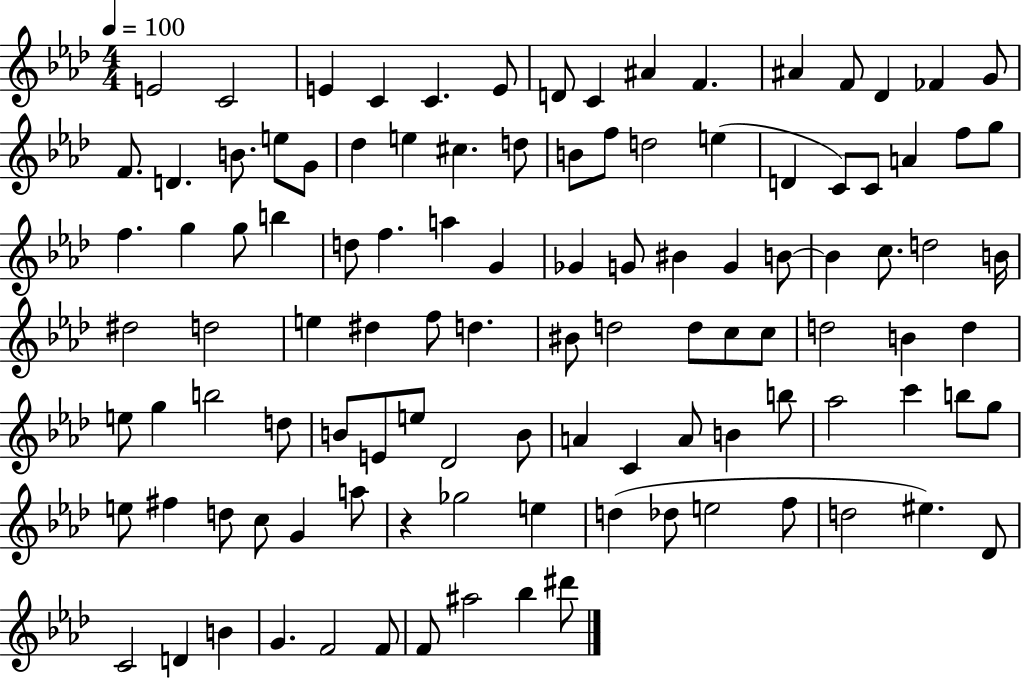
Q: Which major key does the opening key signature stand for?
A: Ab major